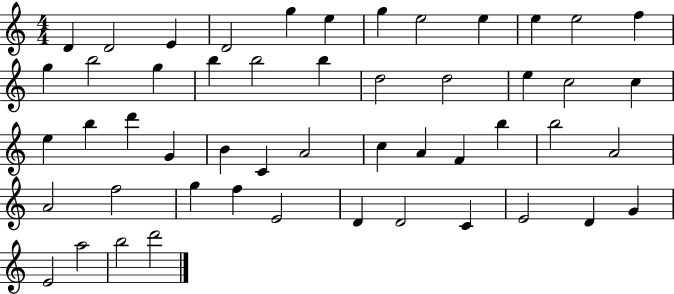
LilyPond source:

{
  \clef treble
  \numericTimeSignature
  \time 4/4
  \key c \major
  d'4 d'2 e'4 | d'2 g''4 e''4 | g''4 e''2 e''4 | e''4 e''2 f''4 | \break g''4 b''2 g''4 | b''4 b''2 b''4 | d''2 d''2 | e''4 c''2 c''4 | \break e''4 b''4 d'''4 g'4 | b'4 c'4 a'2 | c''4 a'4 f'4 b''4 | b''2 a'2 | \break a'2 f''2 | g''4 f''4 e'2 | d'4 d'2 c'4 | e'2 d'4 g'4 | \break e'2 a''2 | b''2 d'''2 | \bar "|."
}